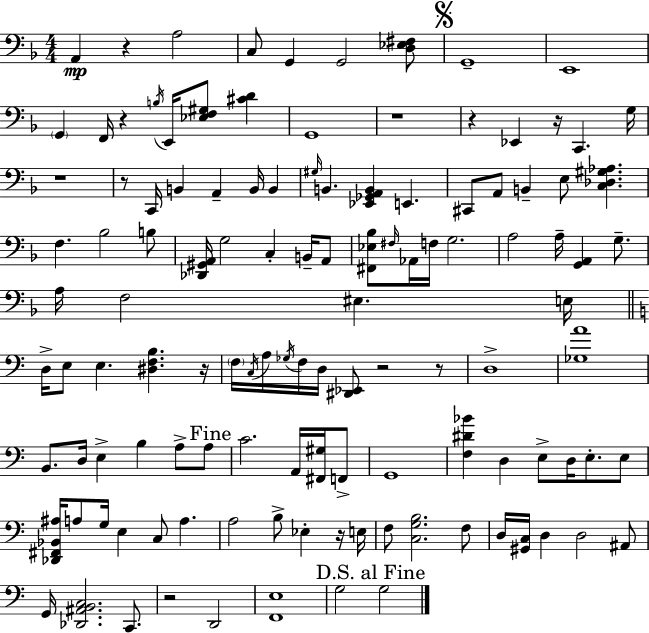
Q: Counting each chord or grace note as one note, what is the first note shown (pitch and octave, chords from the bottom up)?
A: A2